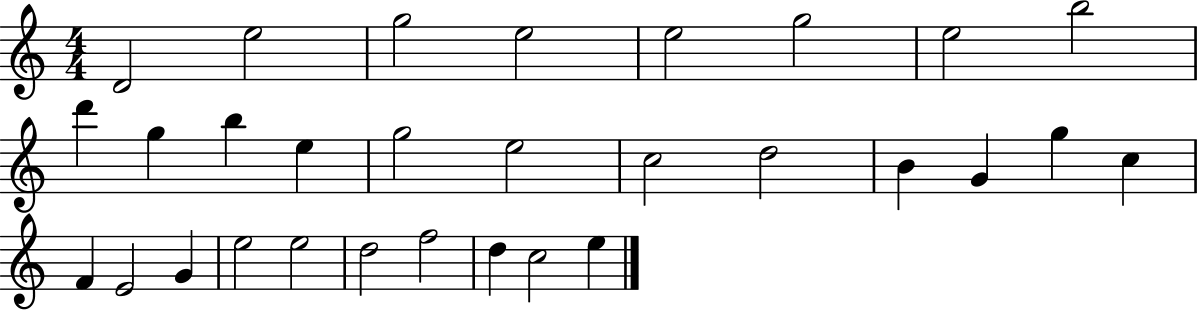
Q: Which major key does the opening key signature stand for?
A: C major